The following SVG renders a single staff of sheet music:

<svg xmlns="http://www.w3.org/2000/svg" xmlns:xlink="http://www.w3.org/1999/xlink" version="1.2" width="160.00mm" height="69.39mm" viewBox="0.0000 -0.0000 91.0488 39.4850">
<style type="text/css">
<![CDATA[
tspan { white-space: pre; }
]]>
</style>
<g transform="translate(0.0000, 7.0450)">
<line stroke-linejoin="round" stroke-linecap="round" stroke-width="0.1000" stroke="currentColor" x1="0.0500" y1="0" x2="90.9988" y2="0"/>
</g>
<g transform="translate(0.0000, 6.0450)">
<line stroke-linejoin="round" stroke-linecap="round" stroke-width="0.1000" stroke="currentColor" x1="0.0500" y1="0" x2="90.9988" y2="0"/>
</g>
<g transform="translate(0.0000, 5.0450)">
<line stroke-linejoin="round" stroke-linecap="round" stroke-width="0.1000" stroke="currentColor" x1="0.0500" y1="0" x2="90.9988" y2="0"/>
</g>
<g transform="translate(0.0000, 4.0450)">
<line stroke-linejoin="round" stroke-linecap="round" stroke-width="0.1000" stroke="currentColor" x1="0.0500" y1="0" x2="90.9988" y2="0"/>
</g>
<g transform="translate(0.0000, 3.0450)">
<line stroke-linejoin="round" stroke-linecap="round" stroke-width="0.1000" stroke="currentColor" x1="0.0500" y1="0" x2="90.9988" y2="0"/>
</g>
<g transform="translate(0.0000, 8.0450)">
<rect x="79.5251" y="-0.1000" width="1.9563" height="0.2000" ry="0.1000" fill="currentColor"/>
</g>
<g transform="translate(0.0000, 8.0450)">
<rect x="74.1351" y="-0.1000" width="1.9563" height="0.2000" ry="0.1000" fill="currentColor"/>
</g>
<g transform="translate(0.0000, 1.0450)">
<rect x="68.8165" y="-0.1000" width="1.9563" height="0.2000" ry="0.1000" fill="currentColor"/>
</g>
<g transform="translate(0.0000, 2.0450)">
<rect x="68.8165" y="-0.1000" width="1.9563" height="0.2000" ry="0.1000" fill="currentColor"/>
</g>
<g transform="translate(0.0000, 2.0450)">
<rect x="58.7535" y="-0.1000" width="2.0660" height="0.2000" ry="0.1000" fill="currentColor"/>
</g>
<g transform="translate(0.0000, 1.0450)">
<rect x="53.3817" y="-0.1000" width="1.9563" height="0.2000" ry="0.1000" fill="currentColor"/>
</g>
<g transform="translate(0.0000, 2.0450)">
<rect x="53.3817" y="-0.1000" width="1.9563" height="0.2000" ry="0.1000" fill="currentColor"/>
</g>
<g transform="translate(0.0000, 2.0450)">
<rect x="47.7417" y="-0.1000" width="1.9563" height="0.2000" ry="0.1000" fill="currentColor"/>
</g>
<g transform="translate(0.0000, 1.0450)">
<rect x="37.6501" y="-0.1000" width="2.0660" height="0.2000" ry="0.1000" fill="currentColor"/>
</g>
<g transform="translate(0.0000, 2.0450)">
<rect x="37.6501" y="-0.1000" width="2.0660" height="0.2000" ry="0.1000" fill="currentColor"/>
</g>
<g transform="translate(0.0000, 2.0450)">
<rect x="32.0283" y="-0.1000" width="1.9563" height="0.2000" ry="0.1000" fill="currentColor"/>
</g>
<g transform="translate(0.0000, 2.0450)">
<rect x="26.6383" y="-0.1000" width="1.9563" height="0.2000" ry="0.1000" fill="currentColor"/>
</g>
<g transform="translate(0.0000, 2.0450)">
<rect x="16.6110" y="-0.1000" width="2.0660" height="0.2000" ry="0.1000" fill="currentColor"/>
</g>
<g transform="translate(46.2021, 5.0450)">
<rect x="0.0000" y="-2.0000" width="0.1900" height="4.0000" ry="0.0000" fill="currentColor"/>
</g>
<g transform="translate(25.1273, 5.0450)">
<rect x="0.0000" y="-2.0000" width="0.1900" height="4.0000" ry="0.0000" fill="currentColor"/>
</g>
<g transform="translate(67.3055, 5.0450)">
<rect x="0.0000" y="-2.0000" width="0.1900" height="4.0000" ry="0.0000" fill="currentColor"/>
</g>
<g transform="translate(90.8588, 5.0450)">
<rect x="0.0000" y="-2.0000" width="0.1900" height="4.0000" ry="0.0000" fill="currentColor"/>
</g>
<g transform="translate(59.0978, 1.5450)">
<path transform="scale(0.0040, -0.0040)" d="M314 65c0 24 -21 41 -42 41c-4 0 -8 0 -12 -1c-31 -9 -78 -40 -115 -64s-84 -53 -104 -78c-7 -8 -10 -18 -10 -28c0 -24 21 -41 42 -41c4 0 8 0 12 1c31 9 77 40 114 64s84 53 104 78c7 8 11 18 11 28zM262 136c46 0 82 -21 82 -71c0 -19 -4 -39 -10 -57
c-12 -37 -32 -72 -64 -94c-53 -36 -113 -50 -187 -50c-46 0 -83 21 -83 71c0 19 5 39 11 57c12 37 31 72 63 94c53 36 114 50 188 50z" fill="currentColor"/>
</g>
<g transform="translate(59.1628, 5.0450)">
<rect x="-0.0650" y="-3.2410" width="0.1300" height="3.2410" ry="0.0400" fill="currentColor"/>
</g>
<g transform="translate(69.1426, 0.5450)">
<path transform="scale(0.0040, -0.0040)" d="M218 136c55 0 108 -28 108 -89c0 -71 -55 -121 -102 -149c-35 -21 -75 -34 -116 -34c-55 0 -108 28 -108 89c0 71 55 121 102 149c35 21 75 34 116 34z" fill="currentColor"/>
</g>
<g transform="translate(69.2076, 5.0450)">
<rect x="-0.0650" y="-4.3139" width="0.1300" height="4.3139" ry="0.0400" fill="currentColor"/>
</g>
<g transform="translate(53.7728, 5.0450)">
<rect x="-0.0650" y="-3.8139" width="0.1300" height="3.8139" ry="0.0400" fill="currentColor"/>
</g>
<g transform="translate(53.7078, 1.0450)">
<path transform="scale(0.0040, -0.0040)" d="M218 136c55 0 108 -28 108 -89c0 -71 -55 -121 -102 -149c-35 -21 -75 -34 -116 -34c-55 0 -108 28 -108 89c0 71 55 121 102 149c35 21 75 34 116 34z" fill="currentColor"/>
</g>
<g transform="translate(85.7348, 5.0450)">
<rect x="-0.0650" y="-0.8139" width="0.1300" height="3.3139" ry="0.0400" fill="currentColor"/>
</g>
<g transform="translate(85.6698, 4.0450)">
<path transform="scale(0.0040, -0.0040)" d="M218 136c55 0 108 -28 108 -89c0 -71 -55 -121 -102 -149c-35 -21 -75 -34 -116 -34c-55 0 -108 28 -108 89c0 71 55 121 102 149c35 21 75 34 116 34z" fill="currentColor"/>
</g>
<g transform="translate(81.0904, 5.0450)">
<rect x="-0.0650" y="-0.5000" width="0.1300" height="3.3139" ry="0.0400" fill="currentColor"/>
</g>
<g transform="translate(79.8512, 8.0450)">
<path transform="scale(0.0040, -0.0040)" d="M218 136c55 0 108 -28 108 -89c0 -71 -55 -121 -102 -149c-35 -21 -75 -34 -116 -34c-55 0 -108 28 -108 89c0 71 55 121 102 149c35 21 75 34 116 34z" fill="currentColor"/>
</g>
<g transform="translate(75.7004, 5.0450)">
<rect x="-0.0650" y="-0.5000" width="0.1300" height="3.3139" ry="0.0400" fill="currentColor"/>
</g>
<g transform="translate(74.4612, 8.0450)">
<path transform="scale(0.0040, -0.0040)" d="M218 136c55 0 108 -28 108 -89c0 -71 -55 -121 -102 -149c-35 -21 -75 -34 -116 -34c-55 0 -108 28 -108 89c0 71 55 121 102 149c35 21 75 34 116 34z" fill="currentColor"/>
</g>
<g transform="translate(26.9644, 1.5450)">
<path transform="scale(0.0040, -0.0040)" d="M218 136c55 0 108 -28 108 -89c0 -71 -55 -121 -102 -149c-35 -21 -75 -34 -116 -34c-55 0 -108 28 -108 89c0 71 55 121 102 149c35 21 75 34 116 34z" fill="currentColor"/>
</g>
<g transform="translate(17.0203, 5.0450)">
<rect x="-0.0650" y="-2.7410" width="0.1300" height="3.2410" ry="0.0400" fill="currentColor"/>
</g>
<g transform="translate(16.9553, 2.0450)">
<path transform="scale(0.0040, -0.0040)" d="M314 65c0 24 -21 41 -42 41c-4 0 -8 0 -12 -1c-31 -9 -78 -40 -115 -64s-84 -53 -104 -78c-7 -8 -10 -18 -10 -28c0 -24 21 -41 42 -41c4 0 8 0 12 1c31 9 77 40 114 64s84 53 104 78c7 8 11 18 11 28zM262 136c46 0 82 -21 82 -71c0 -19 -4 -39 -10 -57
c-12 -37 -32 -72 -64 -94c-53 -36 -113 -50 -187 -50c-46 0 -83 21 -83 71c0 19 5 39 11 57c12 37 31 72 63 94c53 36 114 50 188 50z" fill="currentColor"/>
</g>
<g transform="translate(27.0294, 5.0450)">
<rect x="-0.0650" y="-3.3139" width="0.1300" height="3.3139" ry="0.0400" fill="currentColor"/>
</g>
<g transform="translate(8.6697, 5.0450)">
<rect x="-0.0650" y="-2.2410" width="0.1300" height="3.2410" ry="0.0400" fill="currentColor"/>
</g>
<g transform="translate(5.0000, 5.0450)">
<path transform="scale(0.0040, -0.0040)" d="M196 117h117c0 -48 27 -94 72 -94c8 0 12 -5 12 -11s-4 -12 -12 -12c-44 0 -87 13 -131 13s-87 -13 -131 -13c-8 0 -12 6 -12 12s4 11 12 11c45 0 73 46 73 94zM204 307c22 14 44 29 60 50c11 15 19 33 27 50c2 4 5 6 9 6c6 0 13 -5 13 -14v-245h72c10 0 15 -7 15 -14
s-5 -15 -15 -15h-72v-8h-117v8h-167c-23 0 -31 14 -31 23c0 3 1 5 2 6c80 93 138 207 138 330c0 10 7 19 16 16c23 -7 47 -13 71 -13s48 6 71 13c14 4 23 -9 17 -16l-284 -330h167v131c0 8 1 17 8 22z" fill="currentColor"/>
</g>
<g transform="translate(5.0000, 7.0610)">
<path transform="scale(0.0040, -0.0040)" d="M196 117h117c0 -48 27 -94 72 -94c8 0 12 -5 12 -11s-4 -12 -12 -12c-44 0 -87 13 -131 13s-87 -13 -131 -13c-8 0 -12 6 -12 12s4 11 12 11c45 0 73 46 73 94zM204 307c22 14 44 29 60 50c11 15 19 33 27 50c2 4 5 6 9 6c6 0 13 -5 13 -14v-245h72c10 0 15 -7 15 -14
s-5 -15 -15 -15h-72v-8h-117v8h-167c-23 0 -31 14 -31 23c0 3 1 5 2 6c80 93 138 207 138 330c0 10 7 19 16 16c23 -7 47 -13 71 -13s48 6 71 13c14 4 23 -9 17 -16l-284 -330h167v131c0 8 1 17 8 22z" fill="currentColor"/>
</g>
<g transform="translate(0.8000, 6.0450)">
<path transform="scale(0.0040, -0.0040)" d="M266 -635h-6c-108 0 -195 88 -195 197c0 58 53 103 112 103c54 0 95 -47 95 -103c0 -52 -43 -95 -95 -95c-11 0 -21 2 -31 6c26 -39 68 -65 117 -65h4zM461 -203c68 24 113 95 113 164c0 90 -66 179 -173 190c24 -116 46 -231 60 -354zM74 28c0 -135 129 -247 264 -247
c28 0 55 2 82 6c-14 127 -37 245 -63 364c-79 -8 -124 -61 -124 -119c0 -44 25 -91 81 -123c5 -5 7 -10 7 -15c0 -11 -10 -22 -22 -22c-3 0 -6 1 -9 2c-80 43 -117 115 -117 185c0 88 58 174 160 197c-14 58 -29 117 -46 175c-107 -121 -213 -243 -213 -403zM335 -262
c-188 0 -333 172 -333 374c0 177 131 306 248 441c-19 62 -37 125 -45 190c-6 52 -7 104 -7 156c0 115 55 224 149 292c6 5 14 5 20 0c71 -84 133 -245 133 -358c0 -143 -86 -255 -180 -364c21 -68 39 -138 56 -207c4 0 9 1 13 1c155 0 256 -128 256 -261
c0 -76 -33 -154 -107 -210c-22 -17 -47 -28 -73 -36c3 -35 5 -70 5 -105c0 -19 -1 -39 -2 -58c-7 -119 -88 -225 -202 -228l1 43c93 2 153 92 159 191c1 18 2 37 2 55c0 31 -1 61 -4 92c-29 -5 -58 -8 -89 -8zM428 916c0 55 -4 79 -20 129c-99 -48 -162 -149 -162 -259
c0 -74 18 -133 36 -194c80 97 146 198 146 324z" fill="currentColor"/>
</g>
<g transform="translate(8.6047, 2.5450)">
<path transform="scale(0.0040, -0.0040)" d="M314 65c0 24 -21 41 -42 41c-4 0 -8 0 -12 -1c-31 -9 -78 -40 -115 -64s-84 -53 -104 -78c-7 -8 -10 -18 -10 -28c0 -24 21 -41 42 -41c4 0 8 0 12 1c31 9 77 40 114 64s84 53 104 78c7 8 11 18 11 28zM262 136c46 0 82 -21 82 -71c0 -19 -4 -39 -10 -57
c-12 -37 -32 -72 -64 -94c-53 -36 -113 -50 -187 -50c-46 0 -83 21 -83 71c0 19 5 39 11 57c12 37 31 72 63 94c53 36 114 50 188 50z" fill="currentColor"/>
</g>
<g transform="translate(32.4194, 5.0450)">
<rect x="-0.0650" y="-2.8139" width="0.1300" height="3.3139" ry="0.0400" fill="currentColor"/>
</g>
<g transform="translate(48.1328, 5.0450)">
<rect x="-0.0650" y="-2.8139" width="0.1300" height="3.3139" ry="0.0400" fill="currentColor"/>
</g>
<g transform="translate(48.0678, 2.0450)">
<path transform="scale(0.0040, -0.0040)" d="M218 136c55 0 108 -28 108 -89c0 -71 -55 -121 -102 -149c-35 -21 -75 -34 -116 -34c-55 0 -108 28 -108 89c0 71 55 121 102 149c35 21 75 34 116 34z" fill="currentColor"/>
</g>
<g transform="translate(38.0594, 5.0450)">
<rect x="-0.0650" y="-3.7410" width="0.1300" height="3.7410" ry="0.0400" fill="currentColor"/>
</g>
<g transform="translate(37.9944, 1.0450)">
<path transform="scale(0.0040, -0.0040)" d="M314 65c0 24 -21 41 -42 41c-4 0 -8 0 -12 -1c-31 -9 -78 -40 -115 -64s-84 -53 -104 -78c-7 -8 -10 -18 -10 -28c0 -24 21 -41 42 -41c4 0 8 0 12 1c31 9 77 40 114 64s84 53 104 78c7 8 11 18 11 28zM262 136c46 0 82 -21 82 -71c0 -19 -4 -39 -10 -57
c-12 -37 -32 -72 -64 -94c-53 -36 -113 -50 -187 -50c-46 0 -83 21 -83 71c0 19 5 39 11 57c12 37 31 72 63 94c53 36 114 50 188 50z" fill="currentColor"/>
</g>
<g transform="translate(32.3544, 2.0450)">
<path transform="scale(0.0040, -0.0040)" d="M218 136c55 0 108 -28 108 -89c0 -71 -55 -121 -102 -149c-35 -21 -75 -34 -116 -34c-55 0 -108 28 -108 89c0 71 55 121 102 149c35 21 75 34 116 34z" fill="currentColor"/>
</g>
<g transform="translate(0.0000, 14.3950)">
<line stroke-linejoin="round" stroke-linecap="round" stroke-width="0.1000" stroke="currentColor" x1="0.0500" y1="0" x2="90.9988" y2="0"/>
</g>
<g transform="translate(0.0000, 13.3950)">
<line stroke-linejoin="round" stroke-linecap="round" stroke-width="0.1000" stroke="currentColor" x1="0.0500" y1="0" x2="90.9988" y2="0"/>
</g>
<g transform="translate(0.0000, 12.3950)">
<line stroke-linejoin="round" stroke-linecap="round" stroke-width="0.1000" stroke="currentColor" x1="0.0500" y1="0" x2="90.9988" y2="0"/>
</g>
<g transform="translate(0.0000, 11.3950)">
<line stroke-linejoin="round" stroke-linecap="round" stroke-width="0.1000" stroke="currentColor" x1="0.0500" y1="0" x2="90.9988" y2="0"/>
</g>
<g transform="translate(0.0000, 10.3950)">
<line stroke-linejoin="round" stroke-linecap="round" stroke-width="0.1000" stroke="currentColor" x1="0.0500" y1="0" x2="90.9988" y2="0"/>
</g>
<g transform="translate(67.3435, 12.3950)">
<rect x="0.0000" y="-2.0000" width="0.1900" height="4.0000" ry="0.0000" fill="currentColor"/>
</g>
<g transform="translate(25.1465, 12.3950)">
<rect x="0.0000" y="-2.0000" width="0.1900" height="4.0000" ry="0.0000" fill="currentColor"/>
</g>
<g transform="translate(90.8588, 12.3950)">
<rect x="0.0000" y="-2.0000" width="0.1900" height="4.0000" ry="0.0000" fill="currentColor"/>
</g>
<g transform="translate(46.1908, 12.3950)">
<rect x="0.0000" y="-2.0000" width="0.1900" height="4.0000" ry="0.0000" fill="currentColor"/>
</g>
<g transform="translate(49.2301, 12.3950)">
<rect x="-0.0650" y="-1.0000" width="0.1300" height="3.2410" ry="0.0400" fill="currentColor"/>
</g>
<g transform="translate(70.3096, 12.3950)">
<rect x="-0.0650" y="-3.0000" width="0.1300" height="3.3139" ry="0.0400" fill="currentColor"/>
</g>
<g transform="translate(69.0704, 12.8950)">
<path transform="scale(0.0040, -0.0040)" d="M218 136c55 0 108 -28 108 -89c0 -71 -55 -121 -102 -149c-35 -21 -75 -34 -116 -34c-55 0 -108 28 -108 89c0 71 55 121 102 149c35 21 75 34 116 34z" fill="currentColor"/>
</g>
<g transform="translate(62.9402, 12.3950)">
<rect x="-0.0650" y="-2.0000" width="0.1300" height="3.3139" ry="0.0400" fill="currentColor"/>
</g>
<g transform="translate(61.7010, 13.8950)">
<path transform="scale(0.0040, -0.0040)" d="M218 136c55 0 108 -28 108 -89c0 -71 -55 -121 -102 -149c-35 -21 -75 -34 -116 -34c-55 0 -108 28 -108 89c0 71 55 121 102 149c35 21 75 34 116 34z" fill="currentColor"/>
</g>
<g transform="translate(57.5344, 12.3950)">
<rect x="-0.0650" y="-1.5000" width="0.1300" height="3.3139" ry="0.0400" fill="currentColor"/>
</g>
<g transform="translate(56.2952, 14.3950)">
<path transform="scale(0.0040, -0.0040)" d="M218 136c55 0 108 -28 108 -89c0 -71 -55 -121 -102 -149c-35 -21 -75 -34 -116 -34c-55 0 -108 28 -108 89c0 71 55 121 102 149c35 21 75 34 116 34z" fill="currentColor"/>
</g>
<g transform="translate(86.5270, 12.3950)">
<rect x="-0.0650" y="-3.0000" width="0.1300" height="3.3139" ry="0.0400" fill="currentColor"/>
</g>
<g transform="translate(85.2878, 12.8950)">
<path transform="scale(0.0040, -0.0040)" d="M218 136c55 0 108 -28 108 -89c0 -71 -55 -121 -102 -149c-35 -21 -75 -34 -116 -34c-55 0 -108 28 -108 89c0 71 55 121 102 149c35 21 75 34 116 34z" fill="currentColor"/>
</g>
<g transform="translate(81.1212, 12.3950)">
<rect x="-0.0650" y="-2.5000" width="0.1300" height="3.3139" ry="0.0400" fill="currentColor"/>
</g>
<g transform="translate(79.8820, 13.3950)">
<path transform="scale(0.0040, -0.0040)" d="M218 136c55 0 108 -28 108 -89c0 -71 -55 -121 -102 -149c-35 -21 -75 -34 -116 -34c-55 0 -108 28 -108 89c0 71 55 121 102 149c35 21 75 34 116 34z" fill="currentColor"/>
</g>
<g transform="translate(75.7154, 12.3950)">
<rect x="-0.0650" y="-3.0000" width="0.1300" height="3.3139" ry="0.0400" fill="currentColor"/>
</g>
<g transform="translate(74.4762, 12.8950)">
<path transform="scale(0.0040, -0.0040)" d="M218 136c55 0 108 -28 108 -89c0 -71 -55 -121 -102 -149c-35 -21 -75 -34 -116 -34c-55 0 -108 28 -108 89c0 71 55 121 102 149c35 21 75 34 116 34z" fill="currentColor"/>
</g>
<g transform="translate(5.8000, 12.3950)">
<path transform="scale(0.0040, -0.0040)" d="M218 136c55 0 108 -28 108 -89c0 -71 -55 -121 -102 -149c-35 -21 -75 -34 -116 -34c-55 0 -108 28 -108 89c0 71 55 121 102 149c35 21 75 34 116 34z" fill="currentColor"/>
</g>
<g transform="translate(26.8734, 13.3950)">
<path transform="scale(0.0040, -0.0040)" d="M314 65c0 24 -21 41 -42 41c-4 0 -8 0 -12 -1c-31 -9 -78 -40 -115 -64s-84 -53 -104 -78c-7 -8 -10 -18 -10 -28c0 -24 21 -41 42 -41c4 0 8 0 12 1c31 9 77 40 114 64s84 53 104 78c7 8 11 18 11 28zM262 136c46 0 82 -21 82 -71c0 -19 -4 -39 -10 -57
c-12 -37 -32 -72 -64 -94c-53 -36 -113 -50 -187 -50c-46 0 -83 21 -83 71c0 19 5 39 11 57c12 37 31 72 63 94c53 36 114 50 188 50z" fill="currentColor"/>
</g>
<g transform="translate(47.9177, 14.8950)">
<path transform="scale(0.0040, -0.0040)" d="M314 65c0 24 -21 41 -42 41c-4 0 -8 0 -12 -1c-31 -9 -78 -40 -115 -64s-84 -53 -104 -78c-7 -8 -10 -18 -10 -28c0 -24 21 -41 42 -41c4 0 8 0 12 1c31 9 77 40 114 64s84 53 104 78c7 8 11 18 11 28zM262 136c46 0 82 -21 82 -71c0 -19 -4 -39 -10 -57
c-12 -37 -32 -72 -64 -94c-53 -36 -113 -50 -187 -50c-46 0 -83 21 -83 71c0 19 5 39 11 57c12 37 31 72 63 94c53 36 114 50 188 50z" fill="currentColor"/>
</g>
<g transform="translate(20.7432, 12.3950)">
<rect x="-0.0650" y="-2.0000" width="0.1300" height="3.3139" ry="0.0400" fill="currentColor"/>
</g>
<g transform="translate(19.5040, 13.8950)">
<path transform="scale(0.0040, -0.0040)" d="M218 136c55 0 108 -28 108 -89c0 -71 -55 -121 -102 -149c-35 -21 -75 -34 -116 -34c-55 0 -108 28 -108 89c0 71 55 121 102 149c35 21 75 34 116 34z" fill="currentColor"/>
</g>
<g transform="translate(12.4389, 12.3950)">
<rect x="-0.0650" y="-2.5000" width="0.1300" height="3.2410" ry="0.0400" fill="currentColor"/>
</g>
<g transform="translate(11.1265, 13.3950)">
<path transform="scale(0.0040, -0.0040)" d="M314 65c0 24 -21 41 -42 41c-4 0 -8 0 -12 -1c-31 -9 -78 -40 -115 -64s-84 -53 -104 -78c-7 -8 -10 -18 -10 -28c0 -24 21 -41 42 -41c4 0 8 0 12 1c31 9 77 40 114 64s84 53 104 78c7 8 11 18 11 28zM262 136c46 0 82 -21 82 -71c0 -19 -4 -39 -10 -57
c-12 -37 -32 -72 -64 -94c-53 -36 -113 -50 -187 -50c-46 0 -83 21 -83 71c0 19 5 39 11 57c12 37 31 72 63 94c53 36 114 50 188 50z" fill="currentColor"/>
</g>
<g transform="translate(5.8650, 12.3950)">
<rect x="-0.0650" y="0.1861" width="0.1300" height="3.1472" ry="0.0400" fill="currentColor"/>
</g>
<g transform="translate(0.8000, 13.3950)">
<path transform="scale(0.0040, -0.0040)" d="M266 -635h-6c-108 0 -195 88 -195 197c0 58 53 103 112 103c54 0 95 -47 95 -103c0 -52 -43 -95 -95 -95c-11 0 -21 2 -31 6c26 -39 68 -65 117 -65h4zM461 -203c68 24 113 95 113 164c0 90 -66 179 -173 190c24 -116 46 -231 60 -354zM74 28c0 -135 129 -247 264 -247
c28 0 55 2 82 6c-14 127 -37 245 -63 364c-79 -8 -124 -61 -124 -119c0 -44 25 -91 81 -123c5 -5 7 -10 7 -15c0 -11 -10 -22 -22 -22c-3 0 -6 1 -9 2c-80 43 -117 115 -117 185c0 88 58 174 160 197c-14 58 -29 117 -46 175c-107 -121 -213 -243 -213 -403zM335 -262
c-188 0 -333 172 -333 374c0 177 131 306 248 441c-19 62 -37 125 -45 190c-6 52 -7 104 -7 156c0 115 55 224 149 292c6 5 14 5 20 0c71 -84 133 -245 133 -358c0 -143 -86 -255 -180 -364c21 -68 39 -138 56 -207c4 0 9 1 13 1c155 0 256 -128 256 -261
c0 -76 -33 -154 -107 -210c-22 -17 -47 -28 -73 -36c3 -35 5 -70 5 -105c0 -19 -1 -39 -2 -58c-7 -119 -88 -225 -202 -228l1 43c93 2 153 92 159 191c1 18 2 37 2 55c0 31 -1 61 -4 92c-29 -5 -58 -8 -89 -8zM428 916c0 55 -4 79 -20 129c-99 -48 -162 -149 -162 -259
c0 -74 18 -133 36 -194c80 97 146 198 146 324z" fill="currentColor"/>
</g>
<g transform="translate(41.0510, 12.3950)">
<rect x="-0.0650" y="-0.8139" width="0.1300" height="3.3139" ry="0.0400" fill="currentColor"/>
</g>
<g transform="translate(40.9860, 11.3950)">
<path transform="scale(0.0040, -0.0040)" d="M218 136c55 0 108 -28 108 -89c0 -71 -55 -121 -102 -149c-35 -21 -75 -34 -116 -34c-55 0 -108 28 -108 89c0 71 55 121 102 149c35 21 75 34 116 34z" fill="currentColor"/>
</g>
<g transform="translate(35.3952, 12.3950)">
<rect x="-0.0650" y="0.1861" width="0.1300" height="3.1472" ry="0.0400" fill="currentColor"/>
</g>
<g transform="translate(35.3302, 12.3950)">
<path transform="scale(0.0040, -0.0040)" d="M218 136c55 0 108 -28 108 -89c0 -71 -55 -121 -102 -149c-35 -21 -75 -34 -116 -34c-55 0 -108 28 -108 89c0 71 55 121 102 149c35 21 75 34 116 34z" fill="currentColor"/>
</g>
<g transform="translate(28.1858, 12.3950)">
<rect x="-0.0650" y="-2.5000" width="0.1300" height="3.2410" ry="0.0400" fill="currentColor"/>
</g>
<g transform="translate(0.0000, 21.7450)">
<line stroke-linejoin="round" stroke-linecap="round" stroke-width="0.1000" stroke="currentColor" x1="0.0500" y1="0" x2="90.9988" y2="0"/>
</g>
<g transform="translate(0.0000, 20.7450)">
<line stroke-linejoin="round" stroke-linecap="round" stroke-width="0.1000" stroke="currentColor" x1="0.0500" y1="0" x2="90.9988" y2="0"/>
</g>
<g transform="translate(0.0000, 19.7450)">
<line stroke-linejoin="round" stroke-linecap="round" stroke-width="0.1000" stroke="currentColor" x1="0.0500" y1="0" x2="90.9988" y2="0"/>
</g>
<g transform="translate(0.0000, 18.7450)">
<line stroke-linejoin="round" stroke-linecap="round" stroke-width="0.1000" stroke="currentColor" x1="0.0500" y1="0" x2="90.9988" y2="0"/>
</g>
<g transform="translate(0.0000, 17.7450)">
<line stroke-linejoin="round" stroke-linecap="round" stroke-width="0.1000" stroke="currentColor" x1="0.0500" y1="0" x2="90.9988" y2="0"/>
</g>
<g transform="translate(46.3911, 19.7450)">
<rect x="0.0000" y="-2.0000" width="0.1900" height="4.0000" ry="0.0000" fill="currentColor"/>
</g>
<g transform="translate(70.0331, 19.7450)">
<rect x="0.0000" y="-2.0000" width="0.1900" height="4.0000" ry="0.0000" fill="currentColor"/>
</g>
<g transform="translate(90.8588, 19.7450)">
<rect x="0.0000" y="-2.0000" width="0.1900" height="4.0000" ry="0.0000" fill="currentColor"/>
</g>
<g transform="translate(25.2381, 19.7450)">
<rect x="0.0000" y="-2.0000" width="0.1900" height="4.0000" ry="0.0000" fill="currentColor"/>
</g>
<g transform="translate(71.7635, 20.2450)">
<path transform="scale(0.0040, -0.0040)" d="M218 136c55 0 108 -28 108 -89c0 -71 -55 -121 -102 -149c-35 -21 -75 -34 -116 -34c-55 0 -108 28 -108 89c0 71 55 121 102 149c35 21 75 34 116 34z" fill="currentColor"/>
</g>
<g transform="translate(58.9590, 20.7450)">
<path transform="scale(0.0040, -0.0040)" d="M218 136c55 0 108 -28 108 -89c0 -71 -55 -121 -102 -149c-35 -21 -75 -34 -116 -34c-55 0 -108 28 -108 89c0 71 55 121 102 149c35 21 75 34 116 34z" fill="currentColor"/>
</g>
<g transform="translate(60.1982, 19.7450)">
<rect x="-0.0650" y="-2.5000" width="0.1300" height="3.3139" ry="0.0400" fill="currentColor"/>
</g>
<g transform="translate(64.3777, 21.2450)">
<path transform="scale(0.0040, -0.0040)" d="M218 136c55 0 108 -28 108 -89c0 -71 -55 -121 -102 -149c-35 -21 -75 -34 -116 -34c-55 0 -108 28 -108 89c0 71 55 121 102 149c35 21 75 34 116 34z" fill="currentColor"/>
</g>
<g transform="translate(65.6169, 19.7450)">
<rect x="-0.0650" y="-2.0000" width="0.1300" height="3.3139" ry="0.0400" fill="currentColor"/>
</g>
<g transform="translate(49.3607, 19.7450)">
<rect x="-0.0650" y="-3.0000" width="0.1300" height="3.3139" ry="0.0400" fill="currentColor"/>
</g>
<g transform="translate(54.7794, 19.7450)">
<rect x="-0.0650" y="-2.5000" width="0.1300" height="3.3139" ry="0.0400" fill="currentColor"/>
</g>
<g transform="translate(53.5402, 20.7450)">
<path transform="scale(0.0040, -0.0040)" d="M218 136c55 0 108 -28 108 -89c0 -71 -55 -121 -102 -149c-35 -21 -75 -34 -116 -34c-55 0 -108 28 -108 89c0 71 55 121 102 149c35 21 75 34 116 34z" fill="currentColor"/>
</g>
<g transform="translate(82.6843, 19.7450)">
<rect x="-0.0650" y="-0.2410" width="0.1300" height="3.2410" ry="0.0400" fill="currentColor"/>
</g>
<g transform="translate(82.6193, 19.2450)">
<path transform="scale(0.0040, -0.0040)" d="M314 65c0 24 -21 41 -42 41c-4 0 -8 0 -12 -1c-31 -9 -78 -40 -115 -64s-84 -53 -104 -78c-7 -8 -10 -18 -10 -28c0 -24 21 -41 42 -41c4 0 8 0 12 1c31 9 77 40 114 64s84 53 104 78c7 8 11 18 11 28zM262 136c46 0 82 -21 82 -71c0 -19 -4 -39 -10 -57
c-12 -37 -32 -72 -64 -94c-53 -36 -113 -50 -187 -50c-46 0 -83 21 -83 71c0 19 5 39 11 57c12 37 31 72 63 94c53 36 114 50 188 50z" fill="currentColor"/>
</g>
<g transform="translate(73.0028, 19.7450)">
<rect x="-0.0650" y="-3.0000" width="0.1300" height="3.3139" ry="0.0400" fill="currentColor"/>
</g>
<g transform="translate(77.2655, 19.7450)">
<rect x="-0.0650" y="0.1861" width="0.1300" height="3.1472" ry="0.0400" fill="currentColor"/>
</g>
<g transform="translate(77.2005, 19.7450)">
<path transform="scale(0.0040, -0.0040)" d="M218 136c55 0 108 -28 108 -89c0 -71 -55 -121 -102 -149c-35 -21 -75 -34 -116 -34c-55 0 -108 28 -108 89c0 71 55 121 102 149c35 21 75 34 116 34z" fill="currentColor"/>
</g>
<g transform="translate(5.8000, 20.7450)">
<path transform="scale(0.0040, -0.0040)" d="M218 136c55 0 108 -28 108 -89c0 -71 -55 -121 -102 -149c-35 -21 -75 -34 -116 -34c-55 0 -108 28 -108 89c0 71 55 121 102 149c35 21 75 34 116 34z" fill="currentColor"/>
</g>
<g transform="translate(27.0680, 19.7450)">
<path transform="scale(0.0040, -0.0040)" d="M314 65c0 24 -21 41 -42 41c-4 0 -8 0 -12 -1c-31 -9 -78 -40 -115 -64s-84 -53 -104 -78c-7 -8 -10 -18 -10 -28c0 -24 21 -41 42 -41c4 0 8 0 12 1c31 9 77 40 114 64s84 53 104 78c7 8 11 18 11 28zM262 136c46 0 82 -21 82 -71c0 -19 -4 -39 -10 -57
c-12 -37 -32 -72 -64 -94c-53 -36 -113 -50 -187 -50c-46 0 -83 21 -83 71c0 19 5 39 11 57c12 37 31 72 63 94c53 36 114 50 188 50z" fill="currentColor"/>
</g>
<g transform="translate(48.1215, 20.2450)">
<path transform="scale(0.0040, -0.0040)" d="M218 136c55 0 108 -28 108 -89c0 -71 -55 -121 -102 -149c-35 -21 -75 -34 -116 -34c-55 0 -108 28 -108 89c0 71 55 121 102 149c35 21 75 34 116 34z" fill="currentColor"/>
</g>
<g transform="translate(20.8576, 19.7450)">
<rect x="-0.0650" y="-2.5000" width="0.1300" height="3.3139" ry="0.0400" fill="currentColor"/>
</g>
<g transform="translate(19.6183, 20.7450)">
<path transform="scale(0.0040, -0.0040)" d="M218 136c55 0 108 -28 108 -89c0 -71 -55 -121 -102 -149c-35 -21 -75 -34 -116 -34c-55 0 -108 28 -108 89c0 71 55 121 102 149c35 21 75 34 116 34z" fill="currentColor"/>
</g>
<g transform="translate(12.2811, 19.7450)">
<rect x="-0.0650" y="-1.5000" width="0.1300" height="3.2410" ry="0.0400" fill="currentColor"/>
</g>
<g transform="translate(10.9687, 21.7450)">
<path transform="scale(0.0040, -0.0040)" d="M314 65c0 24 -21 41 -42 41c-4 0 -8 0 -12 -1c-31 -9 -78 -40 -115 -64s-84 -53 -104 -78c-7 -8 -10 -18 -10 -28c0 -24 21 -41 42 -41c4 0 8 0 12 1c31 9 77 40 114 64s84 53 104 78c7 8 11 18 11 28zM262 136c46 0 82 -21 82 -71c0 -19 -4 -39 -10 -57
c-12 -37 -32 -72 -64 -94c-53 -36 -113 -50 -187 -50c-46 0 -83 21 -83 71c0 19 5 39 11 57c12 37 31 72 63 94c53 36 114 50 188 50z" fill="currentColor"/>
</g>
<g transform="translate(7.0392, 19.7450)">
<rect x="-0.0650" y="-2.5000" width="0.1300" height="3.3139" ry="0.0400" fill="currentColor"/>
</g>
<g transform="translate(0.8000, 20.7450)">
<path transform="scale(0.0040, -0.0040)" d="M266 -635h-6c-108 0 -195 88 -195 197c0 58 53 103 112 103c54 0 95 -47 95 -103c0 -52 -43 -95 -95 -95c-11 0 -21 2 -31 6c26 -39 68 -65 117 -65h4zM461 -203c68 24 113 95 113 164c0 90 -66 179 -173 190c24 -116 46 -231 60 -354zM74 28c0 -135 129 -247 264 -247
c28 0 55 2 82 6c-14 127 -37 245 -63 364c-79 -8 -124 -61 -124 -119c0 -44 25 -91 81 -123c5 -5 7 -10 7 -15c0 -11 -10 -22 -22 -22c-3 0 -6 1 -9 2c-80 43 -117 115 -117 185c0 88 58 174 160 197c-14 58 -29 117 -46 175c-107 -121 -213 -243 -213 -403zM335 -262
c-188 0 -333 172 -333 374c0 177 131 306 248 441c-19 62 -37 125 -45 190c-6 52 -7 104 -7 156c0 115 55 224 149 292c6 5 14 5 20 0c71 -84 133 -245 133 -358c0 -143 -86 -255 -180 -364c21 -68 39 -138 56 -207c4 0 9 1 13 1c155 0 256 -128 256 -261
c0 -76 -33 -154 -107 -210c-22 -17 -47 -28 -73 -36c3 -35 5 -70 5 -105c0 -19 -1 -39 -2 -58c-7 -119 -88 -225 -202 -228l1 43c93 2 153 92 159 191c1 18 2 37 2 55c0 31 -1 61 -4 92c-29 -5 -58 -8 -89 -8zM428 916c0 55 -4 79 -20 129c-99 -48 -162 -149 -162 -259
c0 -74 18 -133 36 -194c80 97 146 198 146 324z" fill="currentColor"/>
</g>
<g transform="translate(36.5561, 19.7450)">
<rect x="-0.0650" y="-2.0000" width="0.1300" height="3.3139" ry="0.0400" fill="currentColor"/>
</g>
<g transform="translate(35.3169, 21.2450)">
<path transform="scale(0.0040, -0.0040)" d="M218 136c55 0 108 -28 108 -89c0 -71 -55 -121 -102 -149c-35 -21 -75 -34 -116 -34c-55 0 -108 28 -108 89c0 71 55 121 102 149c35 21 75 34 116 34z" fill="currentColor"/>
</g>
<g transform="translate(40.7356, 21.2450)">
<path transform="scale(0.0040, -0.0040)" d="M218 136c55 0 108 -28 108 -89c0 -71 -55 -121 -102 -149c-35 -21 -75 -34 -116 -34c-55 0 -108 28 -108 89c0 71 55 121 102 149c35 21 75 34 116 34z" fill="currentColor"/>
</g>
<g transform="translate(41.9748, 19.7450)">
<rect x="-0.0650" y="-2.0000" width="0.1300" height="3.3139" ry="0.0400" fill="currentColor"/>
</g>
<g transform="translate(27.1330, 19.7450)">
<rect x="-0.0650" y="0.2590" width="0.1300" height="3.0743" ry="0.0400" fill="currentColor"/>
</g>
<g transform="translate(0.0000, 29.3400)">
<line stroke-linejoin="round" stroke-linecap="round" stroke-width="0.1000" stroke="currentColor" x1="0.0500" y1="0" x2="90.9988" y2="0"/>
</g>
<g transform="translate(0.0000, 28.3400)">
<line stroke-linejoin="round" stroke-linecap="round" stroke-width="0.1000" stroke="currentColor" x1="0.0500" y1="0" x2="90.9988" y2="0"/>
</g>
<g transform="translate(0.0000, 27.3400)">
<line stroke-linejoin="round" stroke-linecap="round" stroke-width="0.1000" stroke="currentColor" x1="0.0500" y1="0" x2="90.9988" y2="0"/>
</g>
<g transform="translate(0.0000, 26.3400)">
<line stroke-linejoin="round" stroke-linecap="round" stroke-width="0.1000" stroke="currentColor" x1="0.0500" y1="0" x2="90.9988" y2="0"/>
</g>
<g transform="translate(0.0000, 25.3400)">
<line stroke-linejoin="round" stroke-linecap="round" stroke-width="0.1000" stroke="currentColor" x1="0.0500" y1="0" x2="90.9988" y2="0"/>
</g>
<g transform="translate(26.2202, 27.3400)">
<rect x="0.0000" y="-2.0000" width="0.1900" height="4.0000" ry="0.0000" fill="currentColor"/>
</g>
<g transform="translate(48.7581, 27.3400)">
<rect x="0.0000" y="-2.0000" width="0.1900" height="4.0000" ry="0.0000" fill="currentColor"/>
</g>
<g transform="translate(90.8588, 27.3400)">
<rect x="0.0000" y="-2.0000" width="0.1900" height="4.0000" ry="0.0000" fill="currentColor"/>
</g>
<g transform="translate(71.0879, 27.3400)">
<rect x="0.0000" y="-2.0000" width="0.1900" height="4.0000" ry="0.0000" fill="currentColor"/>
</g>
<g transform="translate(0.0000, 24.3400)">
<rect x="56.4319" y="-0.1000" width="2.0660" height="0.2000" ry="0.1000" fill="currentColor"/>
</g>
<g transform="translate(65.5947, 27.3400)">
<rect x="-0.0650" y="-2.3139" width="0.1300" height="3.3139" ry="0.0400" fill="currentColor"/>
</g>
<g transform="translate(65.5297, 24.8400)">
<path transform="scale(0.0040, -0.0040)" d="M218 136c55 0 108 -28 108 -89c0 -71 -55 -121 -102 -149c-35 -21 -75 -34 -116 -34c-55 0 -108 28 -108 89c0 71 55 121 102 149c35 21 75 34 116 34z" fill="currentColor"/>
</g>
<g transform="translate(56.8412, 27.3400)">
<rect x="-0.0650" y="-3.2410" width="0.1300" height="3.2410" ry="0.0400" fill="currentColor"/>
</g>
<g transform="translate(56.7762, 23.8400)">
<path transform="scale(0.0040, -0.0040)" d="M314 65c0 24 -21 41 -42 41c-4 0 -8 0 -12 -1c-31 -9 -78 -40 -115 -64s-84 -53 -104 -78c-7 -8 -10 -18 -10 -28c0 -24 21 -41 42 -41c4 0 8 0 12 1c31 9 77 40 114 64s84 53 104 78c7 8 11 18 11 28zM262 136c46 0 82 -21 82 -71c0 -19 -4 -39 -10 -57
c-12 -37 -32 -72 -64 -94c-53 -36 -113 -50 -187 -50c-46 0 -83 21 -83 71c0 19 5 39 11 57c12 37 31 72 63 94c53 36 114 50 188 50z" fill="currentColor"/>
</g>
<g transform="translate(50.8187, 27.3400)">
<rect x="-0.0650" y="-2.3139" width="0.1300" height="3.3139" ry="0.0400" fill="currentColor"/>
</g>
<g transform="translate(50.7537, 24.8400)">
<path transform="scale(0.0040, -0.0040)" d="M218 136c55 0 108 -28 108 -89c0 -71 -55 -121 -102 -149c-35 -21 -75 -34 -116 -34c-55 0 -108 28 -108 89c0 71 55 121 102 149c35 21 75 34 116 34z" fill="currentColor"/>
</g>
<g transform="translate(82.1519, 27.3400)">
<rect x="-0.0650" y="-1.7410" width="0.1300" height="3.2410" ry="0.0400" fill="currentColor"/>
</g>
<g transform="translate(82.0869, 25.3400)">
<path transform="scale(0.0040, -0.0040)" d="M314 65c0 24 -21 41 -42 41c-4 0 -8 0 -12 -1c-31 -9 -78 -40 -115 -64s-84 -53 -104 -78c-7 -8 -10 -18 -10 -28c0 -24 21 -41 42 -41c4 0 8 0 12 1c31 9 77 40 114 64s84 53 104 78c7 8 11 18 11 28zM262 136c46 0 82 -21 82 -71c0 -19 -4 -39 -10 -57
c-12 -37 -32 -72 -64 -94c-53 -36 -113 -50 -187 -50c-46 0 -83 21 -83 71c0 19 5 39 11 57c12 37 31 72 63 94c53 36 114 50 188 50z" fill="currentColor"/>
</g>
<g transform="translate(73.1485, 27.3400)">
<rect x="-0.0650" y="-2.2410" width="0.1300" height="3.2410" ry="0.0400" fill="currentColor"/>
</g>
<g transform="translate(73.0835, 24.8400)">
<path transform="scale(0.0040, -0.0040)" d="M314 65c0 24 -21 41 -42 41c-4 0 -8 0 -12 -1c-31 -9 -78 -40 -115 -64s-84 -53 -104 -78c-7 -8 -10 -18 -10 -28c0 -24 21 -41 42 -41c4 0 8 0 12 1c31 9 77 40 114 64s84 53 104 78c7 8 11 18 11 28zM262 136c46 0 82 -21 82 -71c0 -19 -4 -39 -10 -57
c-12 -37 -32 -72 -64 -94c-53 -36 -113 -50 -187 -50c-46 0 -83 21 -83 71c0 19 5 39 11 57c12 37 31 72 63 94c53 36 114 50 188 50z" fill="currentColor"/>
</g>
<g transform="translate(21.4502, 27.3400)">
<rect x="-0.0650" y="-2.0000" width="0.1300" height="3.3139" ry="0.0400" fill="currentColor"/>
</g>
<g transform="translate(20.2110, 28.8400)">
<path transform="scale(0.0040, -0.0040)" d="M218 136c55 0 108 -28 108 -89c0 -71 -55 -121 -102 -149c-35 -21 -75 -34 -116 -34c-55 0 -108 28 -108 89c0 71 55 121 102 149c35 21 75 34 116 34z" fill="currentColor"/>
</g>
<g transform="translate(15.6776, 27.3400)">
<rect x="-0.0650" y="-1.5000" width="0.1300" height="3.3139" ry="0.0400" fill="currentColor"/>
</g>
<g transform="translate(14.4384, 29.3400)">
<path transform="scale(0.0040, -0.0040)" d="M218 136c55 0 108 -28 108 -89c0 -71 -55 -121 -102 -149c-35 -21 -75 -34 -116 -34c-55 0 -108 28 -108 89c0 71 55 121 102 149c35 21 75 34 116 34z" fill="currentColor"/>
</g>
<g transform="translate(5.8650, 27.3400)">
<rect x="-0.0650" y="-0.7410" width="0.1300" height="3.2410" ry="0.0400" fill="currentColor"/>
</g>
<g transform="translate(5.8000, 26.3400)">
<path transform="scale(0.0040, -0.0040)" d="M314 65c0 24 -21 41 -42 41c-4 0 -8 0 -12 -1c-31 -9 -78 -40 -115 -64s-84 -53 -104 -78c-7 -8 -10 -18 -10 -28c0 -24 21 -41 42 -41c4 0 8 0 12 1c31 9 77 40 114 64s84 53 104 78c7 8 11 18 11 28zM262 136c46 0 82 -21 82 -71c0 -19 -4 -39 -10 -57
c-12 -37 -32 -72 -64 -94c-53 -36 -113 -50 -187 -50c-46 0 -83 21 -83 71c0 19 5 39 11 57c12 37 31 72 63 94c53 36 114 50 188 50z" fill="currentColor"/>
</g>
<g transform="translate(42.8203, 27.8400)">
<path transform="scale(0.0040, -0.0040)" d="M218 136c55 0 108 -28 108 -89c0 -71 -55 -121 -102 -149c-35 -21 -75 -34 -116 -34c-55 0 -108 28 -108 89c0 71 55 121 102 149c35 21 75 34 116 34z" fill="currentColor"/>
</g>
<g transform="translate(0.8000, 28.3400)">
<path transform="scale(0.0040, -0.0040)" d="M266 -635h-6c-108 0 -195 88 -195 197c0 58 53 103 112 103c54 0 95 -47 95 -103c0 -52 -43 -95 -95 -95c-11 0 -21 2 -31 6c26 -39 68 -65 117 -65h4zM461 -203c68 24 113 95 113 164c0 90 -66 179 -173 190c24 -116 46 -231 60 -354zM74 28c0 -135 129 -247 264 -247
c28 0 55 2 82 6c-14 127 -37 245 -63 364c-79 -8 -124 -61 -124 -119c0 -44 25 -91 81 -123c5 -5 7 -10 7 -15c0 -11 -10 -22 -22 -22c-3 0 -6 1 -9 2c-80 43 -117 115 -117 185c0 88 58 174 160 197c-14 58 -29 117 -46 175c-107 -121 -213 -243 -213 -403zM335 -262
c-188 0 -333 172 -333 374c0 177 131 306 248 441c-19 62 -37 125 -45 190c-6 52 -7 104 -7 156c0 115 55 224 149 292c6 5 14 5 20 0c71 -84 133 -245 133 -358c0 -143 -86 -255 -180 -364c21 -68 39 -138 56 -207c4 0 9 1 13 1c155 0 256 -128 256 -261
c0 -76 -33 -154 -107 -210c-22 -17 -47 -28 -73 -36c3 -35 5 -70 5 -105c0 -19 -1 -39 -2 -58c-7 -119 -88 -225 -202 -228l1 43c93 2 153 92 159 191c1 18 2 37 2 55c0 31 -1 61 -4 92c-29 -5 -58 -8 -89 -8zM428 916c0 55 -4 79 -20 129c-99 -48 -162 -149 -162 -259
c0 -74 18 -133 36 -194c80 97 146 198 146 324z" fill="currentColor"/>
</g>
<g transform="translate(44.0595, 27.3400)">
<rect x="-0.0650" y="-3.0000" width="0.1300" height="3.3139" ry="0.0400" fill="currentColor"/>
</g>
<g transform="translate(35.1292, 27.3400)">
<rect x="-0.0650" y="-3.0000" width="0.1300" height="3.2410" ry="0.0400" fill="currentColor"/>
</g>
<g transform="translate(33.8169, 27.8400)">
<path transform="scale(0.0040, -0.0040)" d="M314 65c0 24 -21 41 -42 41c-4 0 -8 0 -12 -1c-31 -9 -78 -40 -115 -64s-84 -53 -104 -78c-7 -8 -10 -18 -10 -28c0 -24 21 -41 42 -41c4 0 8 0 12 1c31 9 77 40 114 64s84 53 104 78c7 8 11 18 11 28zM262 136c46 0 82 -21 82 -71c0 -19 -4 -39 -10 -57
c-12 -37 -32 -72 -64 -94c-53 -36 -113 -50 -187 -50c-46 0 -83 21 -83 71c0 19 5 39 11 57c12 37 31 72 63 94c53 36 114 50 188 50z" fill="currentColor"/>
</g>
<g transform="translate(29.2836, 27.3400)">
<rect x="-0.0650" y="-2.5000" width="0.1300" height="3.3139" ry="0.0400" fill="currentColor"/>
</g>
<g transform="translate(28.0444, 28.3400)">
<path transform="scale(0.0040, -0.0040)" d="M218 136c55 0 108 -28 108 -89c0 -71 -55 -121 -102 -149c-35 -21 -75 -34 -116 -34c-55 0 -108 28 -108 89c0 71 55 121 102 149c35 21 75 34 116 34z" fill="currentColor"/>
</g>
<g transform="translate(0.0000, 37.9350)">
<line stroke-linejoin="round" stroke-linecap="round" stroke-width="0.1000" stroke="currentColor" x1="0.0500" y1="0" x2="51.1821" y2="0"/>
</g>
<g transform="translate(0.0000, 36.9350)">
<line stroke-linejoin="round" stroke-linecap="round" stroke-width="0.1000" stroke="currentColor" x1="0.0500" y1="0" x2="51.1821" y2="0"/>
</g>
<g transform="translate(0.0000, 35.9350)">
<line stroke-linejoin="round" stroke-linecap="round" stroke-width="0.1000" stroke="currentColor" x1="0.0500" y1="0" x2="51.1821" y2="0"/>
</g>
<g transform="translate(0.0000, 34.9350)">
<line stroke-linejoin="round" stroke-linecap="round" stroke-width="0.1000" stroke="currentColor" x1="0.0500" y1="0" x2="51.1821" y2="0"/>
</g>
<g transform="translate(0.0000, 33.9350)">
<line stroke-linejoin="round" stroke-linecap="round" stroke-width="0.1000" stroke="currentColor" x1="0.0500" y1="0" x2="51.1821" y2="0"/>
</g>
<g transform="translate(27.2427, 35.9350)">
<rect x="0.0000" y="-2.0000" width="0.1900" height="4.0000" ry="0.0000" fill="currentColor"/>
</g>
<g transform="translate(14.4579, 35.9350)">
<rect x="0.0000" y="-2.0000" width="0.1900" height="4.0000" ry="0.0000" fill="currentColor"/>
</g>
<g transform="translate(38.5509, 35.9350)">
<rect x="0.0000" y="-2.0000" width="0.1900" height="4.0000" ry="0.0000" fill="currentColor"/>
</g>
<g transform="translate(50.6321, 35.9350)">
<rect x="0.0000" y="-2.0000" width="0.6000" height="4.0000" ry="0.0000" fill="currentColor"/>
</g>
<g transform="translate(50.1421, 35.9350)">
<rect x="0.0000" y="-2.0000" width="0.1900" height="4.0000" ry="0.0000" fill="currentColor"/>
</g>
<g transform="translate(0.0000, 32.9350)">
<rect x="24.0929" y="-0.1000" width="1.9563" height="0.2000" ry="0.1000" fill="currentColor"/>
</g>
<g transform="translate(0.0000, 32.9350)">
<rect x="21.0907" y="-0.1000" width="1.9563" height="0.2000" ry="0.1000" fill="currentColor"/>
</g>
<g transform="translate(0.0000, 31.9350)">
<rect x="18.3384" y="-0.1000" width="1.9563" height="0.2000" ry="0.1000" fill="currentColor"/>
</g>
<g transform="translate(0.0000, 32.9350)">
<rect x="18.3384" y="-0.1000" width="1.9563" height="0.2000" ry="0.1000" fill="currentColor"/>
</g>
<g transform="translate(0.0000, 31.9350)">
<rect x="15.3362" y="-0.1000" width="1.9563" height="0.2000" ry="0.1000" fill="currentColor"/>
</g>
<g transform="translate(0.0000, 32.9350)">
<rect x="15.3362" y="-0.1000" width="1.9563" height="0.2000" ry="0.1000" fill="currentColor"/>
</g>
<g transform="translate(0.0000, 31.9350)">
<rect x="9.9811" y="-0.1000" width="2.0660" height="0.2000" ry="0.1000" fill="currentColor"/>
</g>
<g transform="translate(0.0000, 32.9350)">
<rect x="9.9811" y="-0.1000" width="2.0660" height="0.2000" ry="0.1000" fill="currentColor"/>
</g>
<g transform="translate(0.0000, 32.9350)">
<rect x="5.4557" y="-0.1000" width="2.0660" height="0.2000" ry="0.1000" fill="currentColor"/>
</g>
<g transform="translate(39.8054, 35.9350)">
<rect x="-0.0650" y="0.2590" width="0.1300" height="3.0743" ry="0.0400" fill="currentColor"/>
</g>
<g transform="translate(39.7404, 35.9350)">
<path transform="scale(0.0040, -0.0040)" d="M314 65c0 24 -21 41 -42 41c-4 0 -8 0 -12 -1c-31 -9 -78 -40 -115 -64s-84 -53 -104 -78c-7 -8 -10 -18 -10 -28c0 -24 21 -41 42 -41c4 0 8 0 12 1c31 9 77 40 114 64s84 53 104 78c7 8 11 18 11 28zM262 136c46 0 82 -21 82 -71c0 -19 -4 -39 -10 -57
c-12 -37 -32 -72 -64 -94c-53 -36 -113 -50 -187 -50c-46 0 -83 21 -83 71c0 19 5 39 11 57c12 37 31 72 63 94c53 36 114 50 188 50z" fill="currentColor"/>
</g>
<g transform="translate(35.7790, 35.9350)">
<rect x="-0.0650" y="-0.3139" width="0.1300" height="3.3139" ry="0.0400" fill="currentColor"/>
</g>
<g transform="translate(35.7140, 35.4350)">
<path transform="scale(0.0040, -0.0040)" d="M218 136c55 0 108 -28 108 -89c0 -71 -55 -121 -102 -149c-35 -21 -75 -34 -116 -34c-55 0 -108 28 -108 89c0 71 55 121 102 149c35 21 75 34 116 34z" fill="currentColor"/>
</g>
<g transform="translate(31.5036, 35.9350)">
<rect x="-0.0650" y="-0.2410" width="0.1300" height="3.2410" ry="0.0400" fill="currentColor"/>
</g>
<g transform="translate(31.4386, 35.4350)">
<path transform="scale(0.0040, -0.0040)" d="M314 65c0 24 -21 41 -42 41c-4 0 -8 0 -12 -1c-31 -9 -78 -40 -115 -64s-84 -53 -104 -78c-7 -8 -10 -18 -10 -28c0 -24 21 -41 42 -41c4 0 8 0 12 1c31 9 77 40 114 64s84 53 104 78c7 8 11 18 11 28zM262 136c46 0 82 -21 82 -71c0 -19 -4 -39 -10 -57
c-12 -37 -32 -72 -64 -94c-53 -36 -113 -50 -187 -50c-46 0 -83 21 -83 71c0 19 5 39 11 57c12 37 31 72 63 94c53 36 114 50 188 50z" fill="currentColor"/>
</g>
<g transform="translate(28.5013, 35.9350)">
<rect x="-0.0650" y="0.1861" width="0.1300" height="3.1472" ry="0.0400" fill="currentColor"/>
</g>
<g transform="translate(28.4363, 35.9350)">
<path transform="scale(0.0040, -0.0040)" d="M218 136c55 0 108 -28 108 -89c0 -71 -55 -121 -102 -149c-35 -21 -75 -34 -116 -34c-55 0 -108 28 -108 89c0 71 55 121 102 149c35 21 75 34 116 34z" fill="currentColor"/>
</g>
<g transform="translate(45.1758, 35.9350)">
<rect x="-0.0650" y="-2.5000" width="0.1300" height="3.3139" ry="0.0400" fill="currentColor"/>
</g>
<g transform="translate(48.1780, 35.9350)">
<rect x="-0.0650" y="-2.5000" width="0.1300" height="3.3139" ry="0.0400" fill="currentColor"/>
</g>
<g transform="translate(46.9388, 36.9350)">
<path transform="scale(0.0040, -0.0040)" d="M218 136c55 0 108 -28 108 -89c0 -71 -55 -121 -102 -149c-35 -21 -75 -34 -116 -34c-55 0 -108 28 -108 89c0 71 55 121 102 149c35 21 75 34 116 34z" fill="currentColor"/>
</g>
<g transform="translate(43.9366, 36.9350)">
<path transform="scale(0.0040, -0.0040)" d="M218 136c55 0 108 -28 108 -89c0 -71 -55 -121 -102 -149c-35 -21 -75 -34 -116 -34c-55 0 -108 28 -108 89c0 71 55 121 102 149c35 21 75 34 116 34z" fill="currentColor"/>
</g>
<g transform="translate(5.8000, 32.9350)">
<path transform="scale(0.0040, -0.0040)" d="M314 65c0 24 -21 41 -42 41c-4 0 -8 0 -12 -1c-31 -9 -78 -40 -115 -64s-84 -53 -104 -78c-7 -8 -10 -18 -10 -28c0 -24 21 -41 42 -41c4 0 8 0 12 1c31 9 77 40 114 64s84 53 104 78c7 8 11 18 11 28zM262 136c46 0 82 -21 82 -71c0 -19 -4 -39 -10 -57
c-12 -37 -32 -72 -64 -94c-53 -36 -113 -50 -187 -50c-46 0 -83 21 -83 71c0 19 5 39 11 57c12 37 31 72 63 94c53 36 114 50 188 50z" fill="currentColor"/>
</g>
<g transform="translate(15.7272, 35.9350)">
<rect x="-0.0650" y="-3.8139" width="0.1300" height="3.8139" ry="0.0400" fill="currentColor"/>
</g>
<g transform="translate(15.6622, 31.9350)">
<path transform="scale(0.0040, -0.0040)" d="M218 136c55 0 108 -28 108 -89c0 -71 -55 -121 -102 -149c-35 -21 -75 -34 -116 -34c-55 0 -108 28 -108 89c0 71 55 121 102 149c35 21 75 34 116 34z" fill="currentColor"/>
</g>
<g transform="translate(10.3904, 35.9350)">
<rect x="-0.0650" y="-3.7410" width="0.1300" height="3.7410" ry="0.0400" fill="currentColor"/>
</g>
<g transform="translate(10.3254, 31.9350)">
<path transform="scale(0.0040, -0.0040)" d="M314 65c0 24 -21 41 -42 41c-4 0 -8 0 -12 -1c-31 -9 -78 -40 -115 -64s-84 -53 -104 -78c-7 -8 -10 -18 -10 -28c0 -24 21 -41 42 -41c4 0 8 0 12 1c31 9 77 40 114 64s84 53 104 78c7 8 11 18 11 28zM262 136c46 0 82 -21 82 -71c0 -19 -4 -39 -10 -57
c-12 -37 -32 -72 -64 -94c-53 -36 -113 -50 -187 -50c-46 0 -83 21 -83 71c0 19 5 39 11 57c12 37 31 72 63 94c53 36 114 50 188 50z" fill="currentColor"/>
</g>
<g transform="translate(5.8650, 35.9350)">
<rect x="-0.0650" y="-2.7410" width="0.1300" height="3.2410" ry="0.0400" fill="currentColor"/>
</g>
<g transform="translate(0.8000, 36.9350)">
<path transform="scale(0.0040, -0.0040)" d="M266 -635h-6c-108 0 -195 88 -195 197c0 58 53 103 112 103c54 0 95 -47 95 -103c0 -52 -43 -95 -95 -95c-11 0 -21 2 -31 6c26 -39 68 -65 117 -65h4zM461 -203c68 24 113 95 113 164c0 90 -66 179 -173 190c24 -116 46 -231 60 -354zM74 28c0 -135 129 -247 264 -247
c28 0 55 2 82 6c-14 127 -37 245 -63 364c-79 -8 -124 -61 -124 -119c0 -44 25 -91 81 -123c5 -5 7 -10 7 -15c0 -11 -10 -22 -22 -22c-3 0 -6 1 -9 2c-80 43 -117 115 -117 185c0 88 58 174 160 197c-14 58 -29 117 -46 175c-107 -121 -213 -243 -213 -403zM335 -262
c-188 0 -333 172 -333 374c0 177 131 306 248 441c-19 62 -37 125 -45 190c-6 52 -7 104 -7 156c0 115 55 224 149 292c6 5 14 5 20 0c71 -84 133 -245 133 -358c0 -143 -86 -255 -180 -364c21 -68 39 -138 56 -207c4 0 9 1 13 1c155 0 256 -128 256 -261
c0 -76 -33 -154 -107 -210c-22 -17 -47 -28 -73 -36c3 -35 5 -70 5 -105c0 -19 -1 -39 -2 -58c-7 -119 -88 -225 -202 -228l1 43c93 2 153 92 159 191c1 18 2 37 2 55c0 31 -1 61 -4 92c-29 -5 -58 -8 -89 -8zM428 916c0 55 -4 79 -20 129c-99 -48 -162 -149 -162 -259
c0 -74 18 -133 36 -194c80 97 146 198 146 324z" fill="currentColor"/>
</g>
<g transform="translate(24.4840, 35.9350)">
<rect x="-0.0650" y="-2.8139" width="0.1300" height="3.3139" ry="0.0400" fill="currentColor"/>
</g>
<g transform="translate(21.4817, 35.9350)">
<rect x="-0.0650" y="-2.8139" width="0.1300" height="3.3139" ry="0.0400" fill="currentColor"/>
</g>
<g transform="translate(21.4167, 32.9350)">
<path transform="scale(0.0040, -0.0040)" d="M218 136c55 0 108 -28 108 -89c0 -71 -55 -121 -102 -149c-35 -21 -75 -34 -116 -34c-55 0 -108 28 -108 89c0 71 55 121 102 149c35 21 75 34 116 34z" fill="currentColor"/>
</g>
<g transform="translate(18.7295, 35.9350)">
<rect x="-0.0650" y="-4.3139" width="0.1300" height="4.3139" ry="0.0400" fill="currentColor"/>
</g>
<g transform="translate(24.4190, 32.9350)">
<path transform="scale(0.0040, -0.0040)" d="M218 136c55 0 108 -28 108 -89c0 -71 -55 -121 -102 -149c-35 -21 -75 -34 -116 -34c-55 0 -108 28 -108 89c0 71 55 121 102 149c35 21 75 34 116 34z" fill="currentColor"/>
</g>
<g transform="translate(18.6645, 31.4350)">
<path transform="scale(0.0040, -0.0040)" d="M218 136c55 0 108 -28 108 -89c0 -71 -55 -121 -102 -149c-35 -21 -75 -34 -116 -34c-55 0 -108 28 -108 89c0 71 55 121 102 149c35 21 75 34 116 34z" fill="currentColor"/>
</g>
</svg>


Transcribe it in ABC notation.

X:1
T:
M:4/4
L:1/8
K:C
g4 a4 | b2 a2 c'4 | a2 c'2 b4 | d'2 C2 C2 d2 |
B2 G4 F2 | G4 B2 d2 | D4 E2 F2 | A2 A2 G2 A2 |
G2 E4 G2 | B4 F2 F2 | A2 G2 G2 F2 | A2 B2 c4 |
d4 E2 F2 | G2 A4 A2 | g2 b4 g2 | g4 f4 |
a4 c'4 | c'2 d'2 a2 a2 | B2 c4 c2 | B4 G2 G2 |]